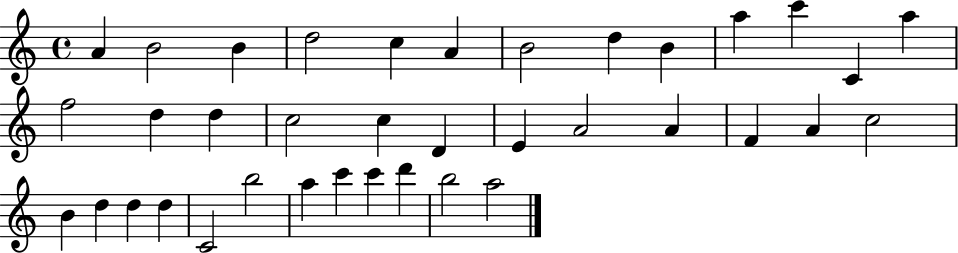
A4/q B4/h B4/q D5/h C5/q A4/q B4/h D5/q B4/q A5/q C6/q C4/q A5/q F5/h D5/q D5/q C5/h C5/q D4/q E4/q A4/h A4/q F4/q A4/q C5/h B4/q D5/q D5/q D5/q C4/h B5/h A5/q C6/q C6/q D6/q B5/h A5/h